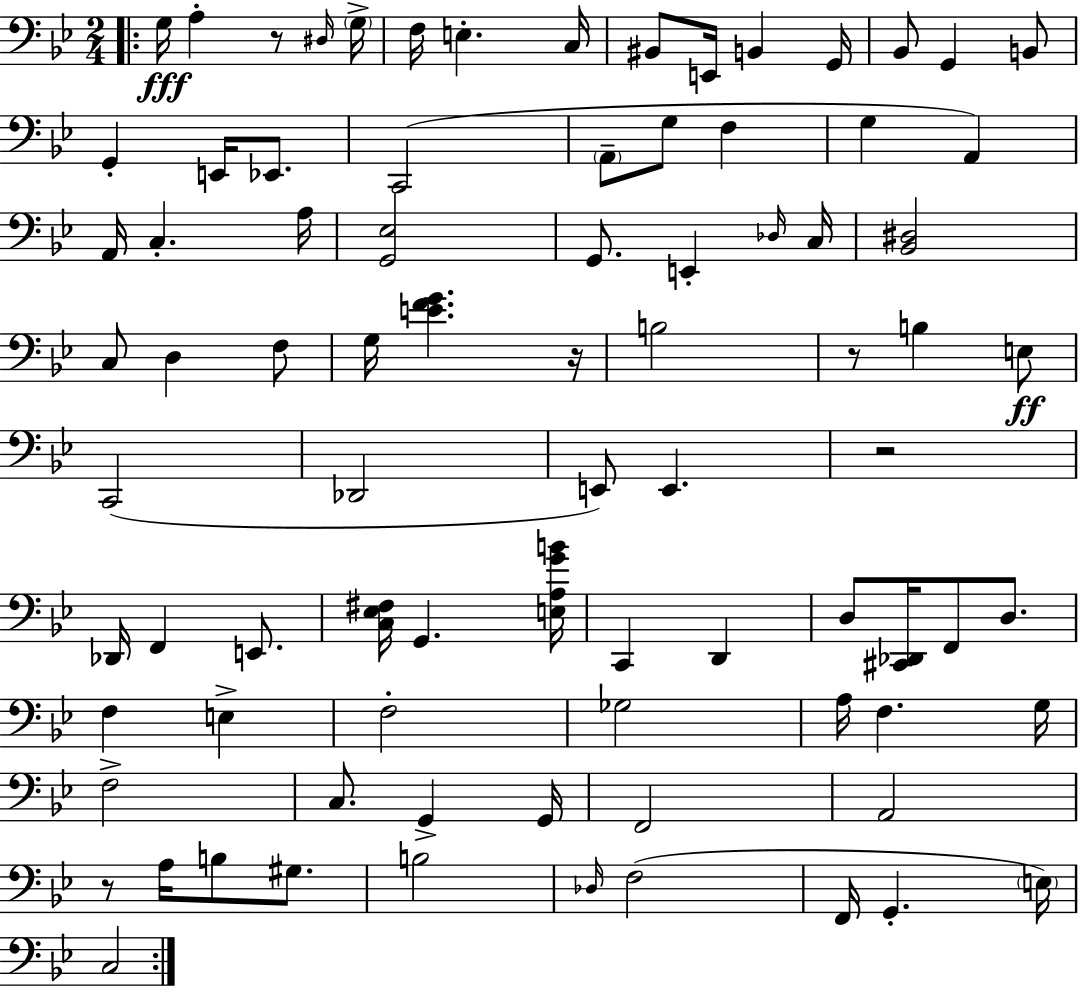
{
  \clef bass
  \numericTimeSignature
  \time 2/4
  \key g \minor
  \repeat volta 2 { \bar ".|:" g16\fff a4-. r8 \grace { dis16 } \parenthesize g16-> | f16 e4.-. c16 | bis,8 e,16 b,4 g,16 | bes,8 g,4 b,8 | \break g,4-. e,16 ees,8. | c,2( | \parenthesize a,8-- g8 f4 | g4 a,4) | \break a,16 c4.-. a16 | <g, ees>2 | g,8. e,4-. \grace { des16 } c16 | <bes, dis>2 | \break c8 d4 f8 | g16 <e' f' g'>4. r16 | b2 | r8 b4 e8\ff | \break c,2( | des,2 | e,8) e,4. | r2 | \break des,16 f,4 e,8. | <c ees fis>16 g,4. <e a g' b'>16 | c,4 d,4 | d8 <cis, des,>16 f,8 d8. | \break f4 e4-> | f2-. | ges2 | a16 f4. g16 | \break f2-> | c8. g,4-> g,16 | f,2 | a,2 | \break r8 a16 b8 gis8. | b2 | \grace { des16 } f2( | f,16 g,4.-. \parenthesize e16) | \break c2 | }
}